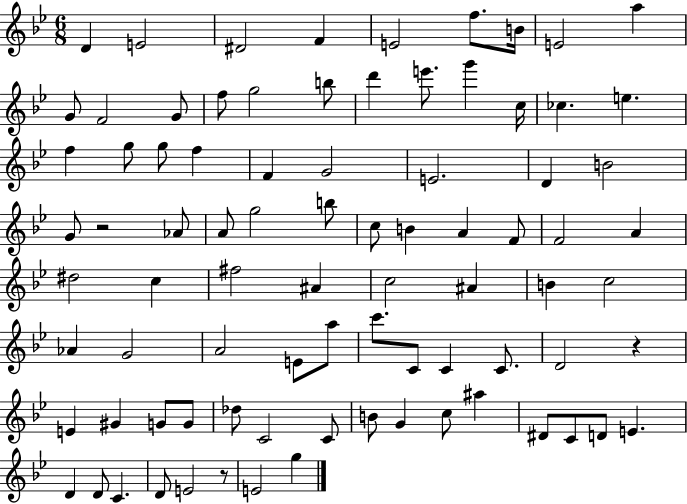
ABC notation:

X:1
T:
M:6/8
L:1/8
K:Bb
D2 =E4 | ^D4 F2 | =E4 f3/2 =B/2 | =E4 a2 |
G F4 G | f g4 =b | d'2 =e'3/2 g'2 c/2 | _c3 =e3 |
f2 g g f2 | F2 G4 | =E6 | D2 =B4 |
G z4 _A | A g4 =b | c =B2 A2 F | F4 A2 |
^d4 c2 | ^f4 ^A2 | c4 ^A2 | =B2 c4 |
_A2 G4 | A4 =E a | c'3/2 C C2 C3/2 | D4 z2 |
=E2 ^G2 =G =G | _d C4 C | =B G2 c ^a2 | ^D C =D =E3 |
D2 D C3 | D =E4 z | =E4 g2 |]